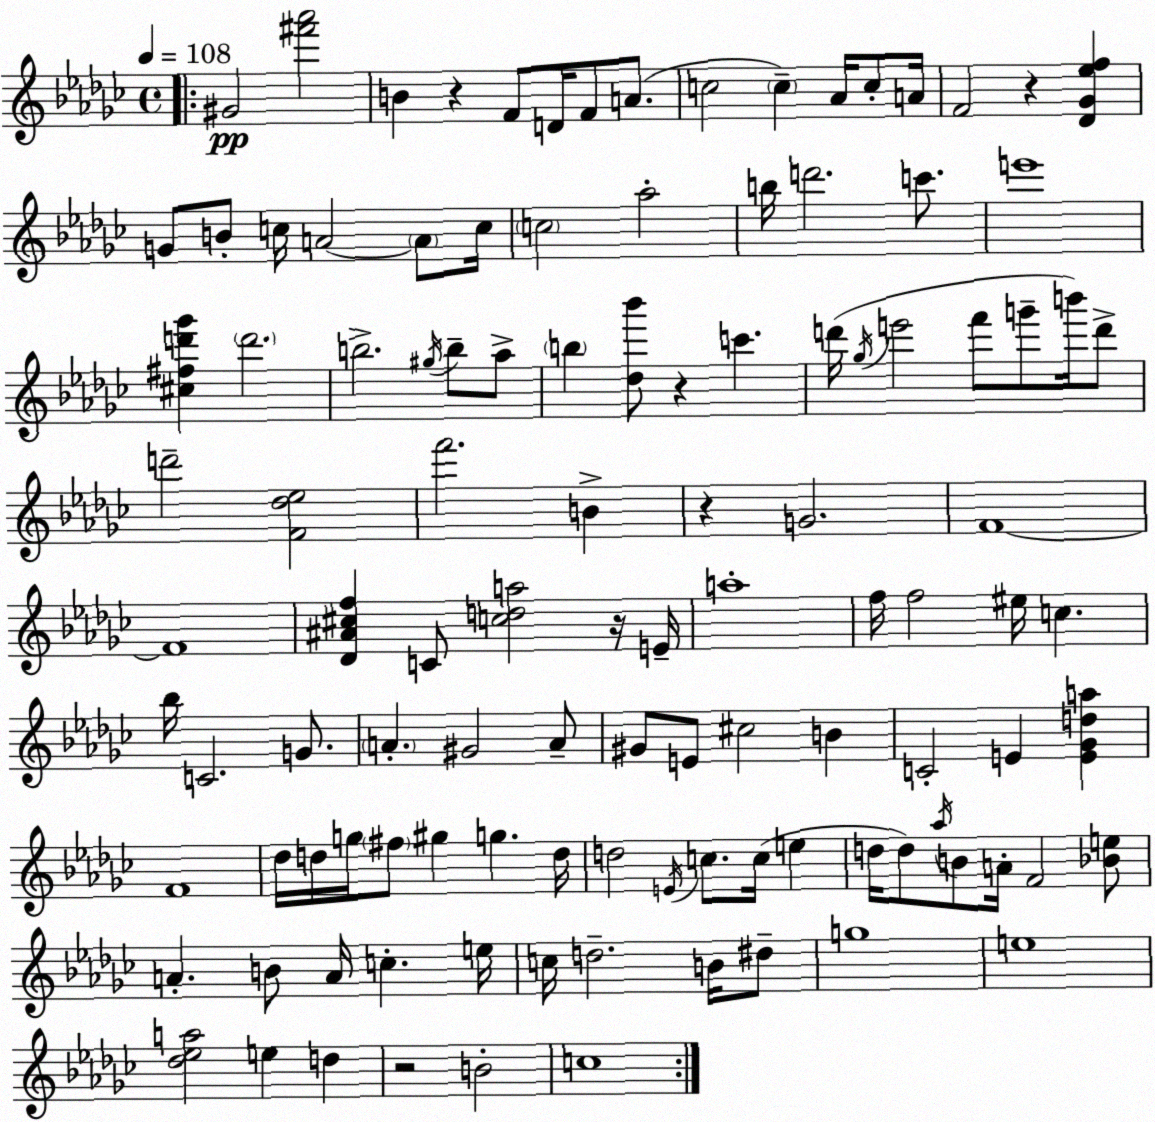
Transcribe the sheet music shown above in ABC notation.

X:1
T:
M:C
L:1/8
Q:1/4=108
K:Ebm
|: !pp!^G4 [^f'a']4 | =B2 z2 F =D/2 F (=A3/2 | =c4 !tenuto!=c2) A/2 .=c =A/2 | F4 z2 [DGef]2 |
=G .=B =c/2 =A4- =A =c/2 | =c4 .a4 | =b/2 =d'6 =c'3/2 | =e'8 |
[^c^f=d'g']2 =d'6 | !accent!=b6 {/^g/2} !tenuto!=b !accent!a | =b2 [d_b'] z2 =c'3 | (=d'/2 {/g/2} =e'4 f' !tenuto!=g' =b'/2) !accent!=d' |
!tenuto!=d'4 [F_de]4 | f'6 !accent!=B2 | z2 =G6 | F8- |
F8 | [D^A^cf]2 =C [=c=d=a]4 z/2 !tenuto!=E/2 | .=a8 | f/2 f4 ^e/2 =c3 |
b/2 =C6 =G3/2 | .=A3 ^G4 !tenuto!=A | ^G =E ^c4 =B2 | .=C4 =E2 [=EG=d=a]2 |
F8 | d/2 =d/2 =g/2 ^f ^g2 =g3 =d/2 | =d4 {/=E/2} =c3/2 (=c/2 =e2 | =d/2 =d) {/a/2} =B .=A/2 F4 [_B=e] |
.=A3 =B =A/2 .=c3 =e/2 | =c/2 !tenuto!=d6 =B/2 !tenuto!^d | =g8 | =e8 |
[de=a]4 =e2 =d2 | z4 .=B4 | =c8 :|